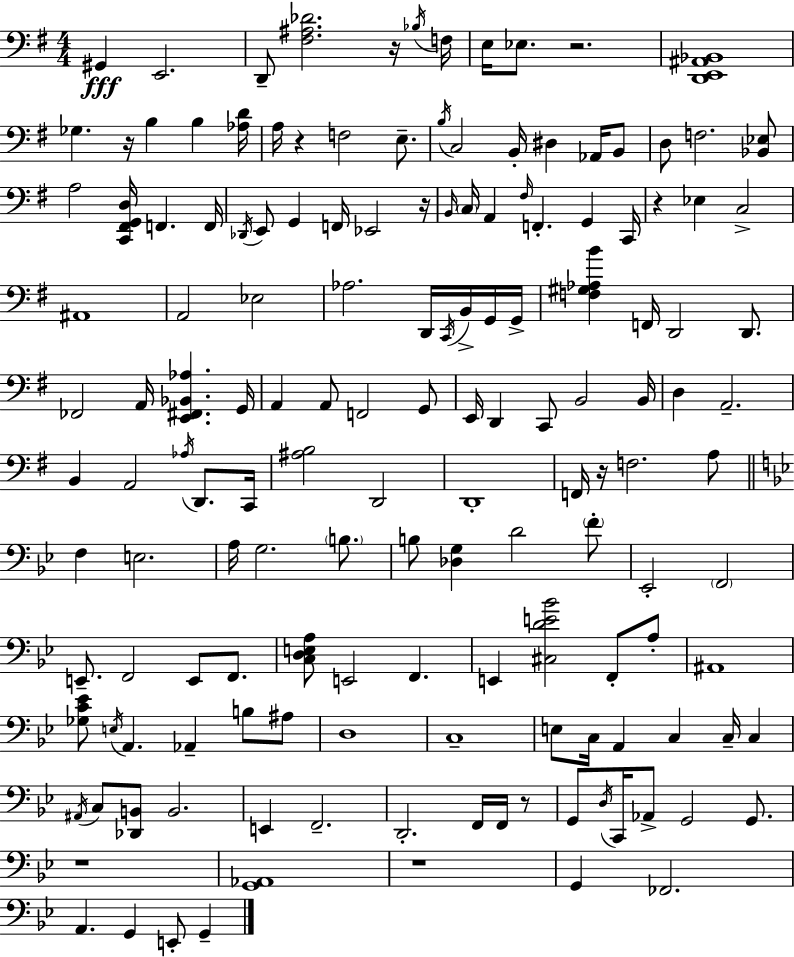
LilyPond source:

{
  \clef bass
  \numericTimeSignature
  \time 4/4
  \key e \minor
  gis,4\fff e,2. | d,8-- <fis ais des'>2. r16 \acciaccatura { bes16 } f16 | e16 ees8. r2. | <d, e, ais, bes,>1 | \break ges4. r16 b4 b4 <aes d'>16 | a16 r4 f2 e8.-- | \acciaccatura { b16 } c2 b,16-. dis4 aes,16 b,8 | d8 f2. <bes, ees>8 | \break a2 <c, fis, g, d>16 f,4. f,16 | \acciaccatura { des,16 } e,8 g,4 f,16 ees,2 r16 | \grace { b,16 } \parenthesize c16 a,4 \grace { fis16 } f,4.-. g,4 c,16 | r4 ees4 c2-> | \break ais,1 | a,2 ees2 | aes2. d,16 \acciaccatura { c,16 } b,16-> g,16 g,16-> | <f gis aes b'>4 f,16 d,2 d,8. | \break fes,2 a,16 <e, fis, bes, aes>4. g,16 | a,4 a,8 f,2 g,8 | e,16 d,4 c,8 b,2 b,16 | d4 a,2.-- | \break b,4 a,2 \acciaccatura { aes16 } d,8. c,16 | <ais b>2 d,2 | d,1-. | f,16 r16 f2. a8 | \break \bar "||" \break \key bes \major f4 e2. | a16 g2. \parenthesize b8. | b8 <des g>4 d'2 \parenthesize f'8-. | ees,2-. \parenthesize f,2 | \break e,8.-- f,2 e,8 f,8. | <c d e a>8 e,2 f,4. | e,4 <cis d' e' bes'>2 f,8-. a8-. | ais,1 | \break <ges c' ees'>8 \acciaccatura { e16 } a,4. aes,4-- b8 ais8 | d1 | c1-- | e8 c16 a,4 c4 c16-- c4 | \break \acciaccatura { ais,16 } c8 <des, b,>8 b,2. | e,4 f,2.-- | d,2.-. f,16 f,16 r8 | g,8 \acciaccatura { d16 } c,16 aes,8-> g,2 g,8. | \break r1 | <g, aes,>1 | r1 | g,4 fes,2. | \break a,4. g,4 e,8-. g,4-- | \bar "|."
}